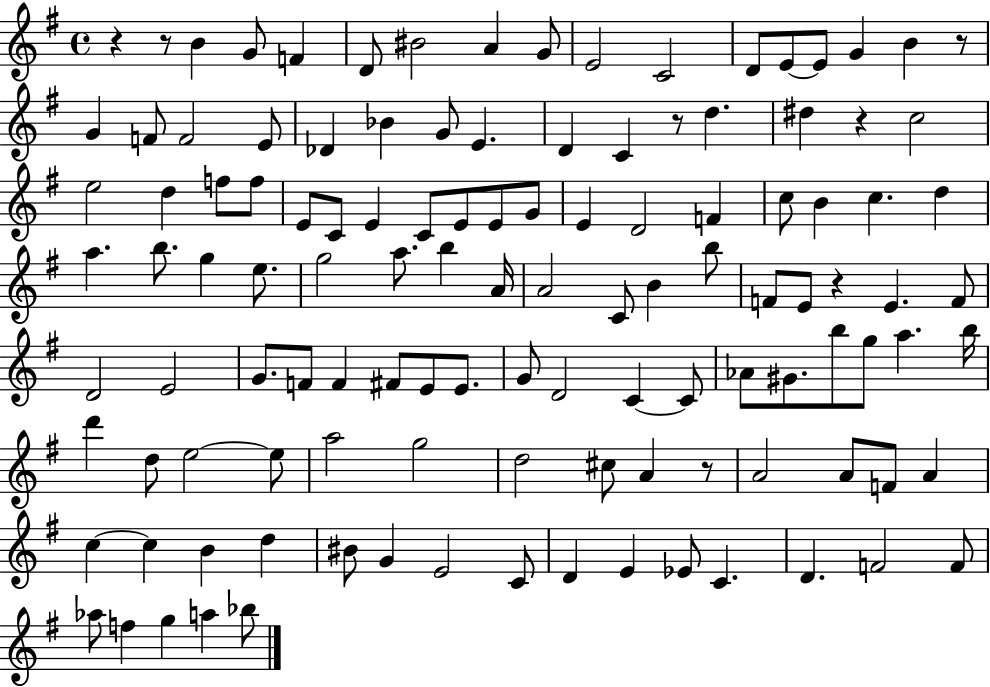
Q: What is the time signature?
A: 4/4